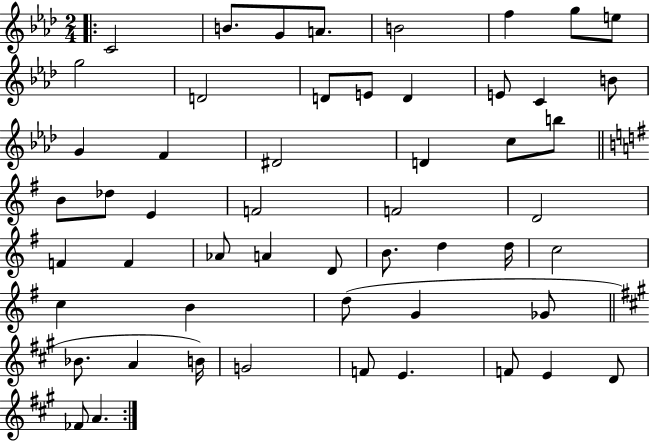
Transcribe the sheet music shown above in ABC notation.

X:1
T:
M:2/4
L:1/8
K:Ab
|: C4 | =B3/2 G =A3/2 | =B4 | f2 g =e |
g4 | =D4 | =D =E =D2 | =E C2 =B |
G2 F2 | ^D4 | =D2 c =b ||
K:Em
B _d E2 | =F4 | =F4 | D4 |
=F2 =F2 | _A =A2 D | B3/2 d2 d/2 | c4 |
c2 B2 | (d G2 _G ||
K:A
_B3/2 A2 =B/2) | =G4 | =F E3 | =F E2 D |
_F A3 :|